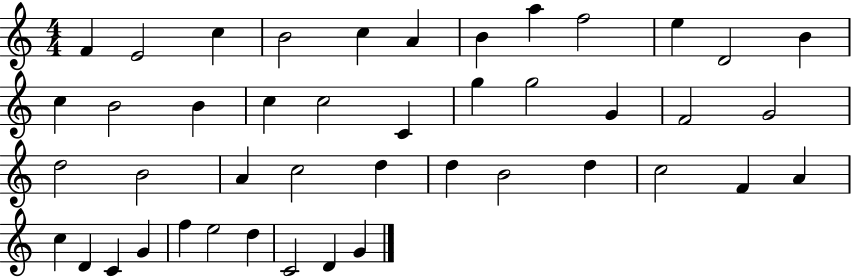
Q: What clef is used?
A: treble